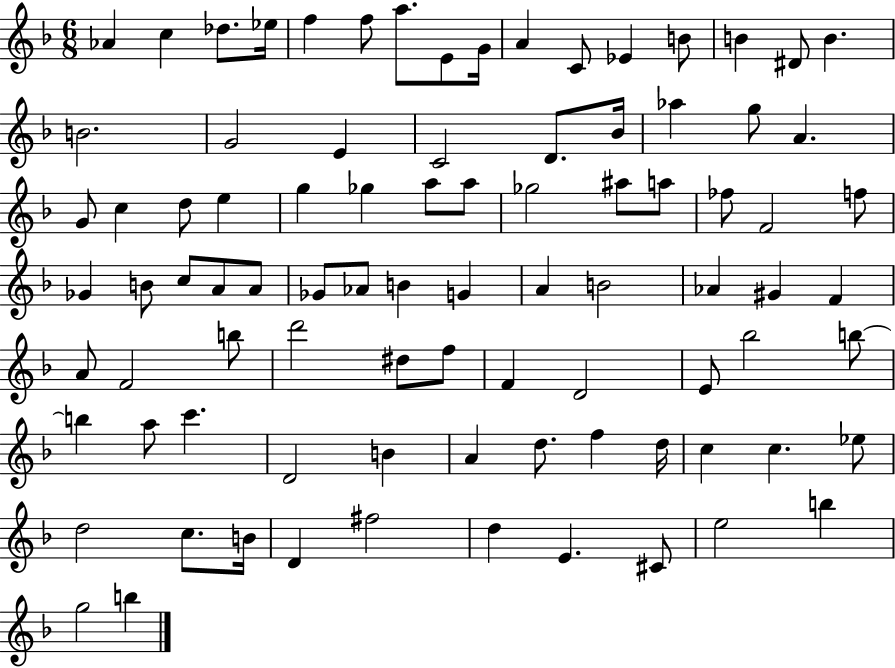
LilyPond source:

{
  \clef treble
  \numericTimeSignature
  \time 6/8
  \key f \major
  aes'4 c''4 des''8. ees''16 | f''4 f''8 a''8. e'8 g'16 | a'4 c'8 ees'4 b'8 | b'4 dis'8 b'4. | \break b'2. | g'2 e'4 | c'2 d'8. bes'16 | aes''4 g''8 a'4. | \break g'8 c''4 d''8 e''4 | g''4 ges''4 a''8 a''8 | ges''2 ais''8 a''8 | fes''8 f'2 f''8 | \break ges'4 b'8 c''8 a'8 a'8 | ges'8 aes'8 b'4 g'4 | a'4 b'2 | aes'4 gis'4 f'4 | \break a'8 f'2 b''8 | d'''2 dis''8 f''8 | f'4 d'2 | e'8 bes''2 b''8~ | \break b''4 a''8 c'''4. | d'2 b'4 | a'4 d''8. f''4 d''16 | c''4 c''4. ees''8 | \break d''2 c''8. b'16 | d'4 fis''2 | d''4 e'4. cis'8 | e''2 b''4 | \break g''2 b''4 | \bar "|."
}